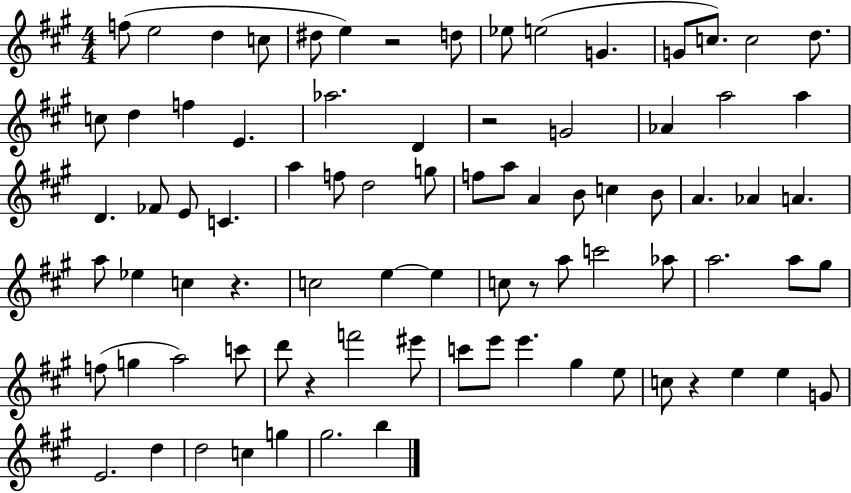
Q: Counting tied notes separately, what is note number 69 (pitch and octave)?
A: E5